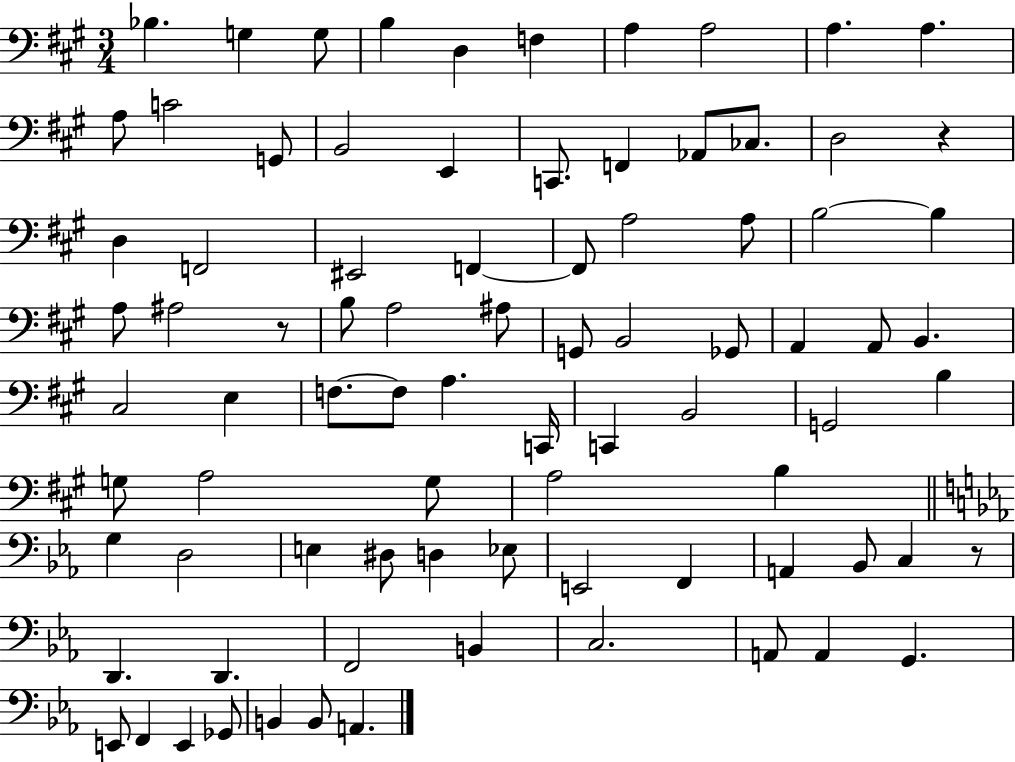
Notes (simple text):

Bb3/q. G3/q G3/e B3/q D3/q F3/q A3/q A3/h A3/q. A3/q. A3/e C4/h G2/e B2/h E2/q C2/e. F2/q Ab2/e Cb3/e. D3/h R/q D3/q F2/h E#2/h F2/q F2/e A3/h A3/e B3/h B3/q A3/e A#3/h R/e B3/e A3/h A#3/e G2/e B2/h Gb2/e A2/q A2/e B2/q. C#3/h E3/q F3/e. F3/e A3/q. C2/s C2/q B2/h G2/h B3/q G3/e A3/h G3/e A3/h B3/q G3/q D3/h E3/q D#3/e D3/q Eb3/e E2/h F2/q A2/q Bb2/e C3/q R/e D2/q. D2/q. F2/h B2/q C3/h. A2/e A2/q G2/q. E2/e F2/q E2/q Gb2/e B2/q B2/e A2/q.